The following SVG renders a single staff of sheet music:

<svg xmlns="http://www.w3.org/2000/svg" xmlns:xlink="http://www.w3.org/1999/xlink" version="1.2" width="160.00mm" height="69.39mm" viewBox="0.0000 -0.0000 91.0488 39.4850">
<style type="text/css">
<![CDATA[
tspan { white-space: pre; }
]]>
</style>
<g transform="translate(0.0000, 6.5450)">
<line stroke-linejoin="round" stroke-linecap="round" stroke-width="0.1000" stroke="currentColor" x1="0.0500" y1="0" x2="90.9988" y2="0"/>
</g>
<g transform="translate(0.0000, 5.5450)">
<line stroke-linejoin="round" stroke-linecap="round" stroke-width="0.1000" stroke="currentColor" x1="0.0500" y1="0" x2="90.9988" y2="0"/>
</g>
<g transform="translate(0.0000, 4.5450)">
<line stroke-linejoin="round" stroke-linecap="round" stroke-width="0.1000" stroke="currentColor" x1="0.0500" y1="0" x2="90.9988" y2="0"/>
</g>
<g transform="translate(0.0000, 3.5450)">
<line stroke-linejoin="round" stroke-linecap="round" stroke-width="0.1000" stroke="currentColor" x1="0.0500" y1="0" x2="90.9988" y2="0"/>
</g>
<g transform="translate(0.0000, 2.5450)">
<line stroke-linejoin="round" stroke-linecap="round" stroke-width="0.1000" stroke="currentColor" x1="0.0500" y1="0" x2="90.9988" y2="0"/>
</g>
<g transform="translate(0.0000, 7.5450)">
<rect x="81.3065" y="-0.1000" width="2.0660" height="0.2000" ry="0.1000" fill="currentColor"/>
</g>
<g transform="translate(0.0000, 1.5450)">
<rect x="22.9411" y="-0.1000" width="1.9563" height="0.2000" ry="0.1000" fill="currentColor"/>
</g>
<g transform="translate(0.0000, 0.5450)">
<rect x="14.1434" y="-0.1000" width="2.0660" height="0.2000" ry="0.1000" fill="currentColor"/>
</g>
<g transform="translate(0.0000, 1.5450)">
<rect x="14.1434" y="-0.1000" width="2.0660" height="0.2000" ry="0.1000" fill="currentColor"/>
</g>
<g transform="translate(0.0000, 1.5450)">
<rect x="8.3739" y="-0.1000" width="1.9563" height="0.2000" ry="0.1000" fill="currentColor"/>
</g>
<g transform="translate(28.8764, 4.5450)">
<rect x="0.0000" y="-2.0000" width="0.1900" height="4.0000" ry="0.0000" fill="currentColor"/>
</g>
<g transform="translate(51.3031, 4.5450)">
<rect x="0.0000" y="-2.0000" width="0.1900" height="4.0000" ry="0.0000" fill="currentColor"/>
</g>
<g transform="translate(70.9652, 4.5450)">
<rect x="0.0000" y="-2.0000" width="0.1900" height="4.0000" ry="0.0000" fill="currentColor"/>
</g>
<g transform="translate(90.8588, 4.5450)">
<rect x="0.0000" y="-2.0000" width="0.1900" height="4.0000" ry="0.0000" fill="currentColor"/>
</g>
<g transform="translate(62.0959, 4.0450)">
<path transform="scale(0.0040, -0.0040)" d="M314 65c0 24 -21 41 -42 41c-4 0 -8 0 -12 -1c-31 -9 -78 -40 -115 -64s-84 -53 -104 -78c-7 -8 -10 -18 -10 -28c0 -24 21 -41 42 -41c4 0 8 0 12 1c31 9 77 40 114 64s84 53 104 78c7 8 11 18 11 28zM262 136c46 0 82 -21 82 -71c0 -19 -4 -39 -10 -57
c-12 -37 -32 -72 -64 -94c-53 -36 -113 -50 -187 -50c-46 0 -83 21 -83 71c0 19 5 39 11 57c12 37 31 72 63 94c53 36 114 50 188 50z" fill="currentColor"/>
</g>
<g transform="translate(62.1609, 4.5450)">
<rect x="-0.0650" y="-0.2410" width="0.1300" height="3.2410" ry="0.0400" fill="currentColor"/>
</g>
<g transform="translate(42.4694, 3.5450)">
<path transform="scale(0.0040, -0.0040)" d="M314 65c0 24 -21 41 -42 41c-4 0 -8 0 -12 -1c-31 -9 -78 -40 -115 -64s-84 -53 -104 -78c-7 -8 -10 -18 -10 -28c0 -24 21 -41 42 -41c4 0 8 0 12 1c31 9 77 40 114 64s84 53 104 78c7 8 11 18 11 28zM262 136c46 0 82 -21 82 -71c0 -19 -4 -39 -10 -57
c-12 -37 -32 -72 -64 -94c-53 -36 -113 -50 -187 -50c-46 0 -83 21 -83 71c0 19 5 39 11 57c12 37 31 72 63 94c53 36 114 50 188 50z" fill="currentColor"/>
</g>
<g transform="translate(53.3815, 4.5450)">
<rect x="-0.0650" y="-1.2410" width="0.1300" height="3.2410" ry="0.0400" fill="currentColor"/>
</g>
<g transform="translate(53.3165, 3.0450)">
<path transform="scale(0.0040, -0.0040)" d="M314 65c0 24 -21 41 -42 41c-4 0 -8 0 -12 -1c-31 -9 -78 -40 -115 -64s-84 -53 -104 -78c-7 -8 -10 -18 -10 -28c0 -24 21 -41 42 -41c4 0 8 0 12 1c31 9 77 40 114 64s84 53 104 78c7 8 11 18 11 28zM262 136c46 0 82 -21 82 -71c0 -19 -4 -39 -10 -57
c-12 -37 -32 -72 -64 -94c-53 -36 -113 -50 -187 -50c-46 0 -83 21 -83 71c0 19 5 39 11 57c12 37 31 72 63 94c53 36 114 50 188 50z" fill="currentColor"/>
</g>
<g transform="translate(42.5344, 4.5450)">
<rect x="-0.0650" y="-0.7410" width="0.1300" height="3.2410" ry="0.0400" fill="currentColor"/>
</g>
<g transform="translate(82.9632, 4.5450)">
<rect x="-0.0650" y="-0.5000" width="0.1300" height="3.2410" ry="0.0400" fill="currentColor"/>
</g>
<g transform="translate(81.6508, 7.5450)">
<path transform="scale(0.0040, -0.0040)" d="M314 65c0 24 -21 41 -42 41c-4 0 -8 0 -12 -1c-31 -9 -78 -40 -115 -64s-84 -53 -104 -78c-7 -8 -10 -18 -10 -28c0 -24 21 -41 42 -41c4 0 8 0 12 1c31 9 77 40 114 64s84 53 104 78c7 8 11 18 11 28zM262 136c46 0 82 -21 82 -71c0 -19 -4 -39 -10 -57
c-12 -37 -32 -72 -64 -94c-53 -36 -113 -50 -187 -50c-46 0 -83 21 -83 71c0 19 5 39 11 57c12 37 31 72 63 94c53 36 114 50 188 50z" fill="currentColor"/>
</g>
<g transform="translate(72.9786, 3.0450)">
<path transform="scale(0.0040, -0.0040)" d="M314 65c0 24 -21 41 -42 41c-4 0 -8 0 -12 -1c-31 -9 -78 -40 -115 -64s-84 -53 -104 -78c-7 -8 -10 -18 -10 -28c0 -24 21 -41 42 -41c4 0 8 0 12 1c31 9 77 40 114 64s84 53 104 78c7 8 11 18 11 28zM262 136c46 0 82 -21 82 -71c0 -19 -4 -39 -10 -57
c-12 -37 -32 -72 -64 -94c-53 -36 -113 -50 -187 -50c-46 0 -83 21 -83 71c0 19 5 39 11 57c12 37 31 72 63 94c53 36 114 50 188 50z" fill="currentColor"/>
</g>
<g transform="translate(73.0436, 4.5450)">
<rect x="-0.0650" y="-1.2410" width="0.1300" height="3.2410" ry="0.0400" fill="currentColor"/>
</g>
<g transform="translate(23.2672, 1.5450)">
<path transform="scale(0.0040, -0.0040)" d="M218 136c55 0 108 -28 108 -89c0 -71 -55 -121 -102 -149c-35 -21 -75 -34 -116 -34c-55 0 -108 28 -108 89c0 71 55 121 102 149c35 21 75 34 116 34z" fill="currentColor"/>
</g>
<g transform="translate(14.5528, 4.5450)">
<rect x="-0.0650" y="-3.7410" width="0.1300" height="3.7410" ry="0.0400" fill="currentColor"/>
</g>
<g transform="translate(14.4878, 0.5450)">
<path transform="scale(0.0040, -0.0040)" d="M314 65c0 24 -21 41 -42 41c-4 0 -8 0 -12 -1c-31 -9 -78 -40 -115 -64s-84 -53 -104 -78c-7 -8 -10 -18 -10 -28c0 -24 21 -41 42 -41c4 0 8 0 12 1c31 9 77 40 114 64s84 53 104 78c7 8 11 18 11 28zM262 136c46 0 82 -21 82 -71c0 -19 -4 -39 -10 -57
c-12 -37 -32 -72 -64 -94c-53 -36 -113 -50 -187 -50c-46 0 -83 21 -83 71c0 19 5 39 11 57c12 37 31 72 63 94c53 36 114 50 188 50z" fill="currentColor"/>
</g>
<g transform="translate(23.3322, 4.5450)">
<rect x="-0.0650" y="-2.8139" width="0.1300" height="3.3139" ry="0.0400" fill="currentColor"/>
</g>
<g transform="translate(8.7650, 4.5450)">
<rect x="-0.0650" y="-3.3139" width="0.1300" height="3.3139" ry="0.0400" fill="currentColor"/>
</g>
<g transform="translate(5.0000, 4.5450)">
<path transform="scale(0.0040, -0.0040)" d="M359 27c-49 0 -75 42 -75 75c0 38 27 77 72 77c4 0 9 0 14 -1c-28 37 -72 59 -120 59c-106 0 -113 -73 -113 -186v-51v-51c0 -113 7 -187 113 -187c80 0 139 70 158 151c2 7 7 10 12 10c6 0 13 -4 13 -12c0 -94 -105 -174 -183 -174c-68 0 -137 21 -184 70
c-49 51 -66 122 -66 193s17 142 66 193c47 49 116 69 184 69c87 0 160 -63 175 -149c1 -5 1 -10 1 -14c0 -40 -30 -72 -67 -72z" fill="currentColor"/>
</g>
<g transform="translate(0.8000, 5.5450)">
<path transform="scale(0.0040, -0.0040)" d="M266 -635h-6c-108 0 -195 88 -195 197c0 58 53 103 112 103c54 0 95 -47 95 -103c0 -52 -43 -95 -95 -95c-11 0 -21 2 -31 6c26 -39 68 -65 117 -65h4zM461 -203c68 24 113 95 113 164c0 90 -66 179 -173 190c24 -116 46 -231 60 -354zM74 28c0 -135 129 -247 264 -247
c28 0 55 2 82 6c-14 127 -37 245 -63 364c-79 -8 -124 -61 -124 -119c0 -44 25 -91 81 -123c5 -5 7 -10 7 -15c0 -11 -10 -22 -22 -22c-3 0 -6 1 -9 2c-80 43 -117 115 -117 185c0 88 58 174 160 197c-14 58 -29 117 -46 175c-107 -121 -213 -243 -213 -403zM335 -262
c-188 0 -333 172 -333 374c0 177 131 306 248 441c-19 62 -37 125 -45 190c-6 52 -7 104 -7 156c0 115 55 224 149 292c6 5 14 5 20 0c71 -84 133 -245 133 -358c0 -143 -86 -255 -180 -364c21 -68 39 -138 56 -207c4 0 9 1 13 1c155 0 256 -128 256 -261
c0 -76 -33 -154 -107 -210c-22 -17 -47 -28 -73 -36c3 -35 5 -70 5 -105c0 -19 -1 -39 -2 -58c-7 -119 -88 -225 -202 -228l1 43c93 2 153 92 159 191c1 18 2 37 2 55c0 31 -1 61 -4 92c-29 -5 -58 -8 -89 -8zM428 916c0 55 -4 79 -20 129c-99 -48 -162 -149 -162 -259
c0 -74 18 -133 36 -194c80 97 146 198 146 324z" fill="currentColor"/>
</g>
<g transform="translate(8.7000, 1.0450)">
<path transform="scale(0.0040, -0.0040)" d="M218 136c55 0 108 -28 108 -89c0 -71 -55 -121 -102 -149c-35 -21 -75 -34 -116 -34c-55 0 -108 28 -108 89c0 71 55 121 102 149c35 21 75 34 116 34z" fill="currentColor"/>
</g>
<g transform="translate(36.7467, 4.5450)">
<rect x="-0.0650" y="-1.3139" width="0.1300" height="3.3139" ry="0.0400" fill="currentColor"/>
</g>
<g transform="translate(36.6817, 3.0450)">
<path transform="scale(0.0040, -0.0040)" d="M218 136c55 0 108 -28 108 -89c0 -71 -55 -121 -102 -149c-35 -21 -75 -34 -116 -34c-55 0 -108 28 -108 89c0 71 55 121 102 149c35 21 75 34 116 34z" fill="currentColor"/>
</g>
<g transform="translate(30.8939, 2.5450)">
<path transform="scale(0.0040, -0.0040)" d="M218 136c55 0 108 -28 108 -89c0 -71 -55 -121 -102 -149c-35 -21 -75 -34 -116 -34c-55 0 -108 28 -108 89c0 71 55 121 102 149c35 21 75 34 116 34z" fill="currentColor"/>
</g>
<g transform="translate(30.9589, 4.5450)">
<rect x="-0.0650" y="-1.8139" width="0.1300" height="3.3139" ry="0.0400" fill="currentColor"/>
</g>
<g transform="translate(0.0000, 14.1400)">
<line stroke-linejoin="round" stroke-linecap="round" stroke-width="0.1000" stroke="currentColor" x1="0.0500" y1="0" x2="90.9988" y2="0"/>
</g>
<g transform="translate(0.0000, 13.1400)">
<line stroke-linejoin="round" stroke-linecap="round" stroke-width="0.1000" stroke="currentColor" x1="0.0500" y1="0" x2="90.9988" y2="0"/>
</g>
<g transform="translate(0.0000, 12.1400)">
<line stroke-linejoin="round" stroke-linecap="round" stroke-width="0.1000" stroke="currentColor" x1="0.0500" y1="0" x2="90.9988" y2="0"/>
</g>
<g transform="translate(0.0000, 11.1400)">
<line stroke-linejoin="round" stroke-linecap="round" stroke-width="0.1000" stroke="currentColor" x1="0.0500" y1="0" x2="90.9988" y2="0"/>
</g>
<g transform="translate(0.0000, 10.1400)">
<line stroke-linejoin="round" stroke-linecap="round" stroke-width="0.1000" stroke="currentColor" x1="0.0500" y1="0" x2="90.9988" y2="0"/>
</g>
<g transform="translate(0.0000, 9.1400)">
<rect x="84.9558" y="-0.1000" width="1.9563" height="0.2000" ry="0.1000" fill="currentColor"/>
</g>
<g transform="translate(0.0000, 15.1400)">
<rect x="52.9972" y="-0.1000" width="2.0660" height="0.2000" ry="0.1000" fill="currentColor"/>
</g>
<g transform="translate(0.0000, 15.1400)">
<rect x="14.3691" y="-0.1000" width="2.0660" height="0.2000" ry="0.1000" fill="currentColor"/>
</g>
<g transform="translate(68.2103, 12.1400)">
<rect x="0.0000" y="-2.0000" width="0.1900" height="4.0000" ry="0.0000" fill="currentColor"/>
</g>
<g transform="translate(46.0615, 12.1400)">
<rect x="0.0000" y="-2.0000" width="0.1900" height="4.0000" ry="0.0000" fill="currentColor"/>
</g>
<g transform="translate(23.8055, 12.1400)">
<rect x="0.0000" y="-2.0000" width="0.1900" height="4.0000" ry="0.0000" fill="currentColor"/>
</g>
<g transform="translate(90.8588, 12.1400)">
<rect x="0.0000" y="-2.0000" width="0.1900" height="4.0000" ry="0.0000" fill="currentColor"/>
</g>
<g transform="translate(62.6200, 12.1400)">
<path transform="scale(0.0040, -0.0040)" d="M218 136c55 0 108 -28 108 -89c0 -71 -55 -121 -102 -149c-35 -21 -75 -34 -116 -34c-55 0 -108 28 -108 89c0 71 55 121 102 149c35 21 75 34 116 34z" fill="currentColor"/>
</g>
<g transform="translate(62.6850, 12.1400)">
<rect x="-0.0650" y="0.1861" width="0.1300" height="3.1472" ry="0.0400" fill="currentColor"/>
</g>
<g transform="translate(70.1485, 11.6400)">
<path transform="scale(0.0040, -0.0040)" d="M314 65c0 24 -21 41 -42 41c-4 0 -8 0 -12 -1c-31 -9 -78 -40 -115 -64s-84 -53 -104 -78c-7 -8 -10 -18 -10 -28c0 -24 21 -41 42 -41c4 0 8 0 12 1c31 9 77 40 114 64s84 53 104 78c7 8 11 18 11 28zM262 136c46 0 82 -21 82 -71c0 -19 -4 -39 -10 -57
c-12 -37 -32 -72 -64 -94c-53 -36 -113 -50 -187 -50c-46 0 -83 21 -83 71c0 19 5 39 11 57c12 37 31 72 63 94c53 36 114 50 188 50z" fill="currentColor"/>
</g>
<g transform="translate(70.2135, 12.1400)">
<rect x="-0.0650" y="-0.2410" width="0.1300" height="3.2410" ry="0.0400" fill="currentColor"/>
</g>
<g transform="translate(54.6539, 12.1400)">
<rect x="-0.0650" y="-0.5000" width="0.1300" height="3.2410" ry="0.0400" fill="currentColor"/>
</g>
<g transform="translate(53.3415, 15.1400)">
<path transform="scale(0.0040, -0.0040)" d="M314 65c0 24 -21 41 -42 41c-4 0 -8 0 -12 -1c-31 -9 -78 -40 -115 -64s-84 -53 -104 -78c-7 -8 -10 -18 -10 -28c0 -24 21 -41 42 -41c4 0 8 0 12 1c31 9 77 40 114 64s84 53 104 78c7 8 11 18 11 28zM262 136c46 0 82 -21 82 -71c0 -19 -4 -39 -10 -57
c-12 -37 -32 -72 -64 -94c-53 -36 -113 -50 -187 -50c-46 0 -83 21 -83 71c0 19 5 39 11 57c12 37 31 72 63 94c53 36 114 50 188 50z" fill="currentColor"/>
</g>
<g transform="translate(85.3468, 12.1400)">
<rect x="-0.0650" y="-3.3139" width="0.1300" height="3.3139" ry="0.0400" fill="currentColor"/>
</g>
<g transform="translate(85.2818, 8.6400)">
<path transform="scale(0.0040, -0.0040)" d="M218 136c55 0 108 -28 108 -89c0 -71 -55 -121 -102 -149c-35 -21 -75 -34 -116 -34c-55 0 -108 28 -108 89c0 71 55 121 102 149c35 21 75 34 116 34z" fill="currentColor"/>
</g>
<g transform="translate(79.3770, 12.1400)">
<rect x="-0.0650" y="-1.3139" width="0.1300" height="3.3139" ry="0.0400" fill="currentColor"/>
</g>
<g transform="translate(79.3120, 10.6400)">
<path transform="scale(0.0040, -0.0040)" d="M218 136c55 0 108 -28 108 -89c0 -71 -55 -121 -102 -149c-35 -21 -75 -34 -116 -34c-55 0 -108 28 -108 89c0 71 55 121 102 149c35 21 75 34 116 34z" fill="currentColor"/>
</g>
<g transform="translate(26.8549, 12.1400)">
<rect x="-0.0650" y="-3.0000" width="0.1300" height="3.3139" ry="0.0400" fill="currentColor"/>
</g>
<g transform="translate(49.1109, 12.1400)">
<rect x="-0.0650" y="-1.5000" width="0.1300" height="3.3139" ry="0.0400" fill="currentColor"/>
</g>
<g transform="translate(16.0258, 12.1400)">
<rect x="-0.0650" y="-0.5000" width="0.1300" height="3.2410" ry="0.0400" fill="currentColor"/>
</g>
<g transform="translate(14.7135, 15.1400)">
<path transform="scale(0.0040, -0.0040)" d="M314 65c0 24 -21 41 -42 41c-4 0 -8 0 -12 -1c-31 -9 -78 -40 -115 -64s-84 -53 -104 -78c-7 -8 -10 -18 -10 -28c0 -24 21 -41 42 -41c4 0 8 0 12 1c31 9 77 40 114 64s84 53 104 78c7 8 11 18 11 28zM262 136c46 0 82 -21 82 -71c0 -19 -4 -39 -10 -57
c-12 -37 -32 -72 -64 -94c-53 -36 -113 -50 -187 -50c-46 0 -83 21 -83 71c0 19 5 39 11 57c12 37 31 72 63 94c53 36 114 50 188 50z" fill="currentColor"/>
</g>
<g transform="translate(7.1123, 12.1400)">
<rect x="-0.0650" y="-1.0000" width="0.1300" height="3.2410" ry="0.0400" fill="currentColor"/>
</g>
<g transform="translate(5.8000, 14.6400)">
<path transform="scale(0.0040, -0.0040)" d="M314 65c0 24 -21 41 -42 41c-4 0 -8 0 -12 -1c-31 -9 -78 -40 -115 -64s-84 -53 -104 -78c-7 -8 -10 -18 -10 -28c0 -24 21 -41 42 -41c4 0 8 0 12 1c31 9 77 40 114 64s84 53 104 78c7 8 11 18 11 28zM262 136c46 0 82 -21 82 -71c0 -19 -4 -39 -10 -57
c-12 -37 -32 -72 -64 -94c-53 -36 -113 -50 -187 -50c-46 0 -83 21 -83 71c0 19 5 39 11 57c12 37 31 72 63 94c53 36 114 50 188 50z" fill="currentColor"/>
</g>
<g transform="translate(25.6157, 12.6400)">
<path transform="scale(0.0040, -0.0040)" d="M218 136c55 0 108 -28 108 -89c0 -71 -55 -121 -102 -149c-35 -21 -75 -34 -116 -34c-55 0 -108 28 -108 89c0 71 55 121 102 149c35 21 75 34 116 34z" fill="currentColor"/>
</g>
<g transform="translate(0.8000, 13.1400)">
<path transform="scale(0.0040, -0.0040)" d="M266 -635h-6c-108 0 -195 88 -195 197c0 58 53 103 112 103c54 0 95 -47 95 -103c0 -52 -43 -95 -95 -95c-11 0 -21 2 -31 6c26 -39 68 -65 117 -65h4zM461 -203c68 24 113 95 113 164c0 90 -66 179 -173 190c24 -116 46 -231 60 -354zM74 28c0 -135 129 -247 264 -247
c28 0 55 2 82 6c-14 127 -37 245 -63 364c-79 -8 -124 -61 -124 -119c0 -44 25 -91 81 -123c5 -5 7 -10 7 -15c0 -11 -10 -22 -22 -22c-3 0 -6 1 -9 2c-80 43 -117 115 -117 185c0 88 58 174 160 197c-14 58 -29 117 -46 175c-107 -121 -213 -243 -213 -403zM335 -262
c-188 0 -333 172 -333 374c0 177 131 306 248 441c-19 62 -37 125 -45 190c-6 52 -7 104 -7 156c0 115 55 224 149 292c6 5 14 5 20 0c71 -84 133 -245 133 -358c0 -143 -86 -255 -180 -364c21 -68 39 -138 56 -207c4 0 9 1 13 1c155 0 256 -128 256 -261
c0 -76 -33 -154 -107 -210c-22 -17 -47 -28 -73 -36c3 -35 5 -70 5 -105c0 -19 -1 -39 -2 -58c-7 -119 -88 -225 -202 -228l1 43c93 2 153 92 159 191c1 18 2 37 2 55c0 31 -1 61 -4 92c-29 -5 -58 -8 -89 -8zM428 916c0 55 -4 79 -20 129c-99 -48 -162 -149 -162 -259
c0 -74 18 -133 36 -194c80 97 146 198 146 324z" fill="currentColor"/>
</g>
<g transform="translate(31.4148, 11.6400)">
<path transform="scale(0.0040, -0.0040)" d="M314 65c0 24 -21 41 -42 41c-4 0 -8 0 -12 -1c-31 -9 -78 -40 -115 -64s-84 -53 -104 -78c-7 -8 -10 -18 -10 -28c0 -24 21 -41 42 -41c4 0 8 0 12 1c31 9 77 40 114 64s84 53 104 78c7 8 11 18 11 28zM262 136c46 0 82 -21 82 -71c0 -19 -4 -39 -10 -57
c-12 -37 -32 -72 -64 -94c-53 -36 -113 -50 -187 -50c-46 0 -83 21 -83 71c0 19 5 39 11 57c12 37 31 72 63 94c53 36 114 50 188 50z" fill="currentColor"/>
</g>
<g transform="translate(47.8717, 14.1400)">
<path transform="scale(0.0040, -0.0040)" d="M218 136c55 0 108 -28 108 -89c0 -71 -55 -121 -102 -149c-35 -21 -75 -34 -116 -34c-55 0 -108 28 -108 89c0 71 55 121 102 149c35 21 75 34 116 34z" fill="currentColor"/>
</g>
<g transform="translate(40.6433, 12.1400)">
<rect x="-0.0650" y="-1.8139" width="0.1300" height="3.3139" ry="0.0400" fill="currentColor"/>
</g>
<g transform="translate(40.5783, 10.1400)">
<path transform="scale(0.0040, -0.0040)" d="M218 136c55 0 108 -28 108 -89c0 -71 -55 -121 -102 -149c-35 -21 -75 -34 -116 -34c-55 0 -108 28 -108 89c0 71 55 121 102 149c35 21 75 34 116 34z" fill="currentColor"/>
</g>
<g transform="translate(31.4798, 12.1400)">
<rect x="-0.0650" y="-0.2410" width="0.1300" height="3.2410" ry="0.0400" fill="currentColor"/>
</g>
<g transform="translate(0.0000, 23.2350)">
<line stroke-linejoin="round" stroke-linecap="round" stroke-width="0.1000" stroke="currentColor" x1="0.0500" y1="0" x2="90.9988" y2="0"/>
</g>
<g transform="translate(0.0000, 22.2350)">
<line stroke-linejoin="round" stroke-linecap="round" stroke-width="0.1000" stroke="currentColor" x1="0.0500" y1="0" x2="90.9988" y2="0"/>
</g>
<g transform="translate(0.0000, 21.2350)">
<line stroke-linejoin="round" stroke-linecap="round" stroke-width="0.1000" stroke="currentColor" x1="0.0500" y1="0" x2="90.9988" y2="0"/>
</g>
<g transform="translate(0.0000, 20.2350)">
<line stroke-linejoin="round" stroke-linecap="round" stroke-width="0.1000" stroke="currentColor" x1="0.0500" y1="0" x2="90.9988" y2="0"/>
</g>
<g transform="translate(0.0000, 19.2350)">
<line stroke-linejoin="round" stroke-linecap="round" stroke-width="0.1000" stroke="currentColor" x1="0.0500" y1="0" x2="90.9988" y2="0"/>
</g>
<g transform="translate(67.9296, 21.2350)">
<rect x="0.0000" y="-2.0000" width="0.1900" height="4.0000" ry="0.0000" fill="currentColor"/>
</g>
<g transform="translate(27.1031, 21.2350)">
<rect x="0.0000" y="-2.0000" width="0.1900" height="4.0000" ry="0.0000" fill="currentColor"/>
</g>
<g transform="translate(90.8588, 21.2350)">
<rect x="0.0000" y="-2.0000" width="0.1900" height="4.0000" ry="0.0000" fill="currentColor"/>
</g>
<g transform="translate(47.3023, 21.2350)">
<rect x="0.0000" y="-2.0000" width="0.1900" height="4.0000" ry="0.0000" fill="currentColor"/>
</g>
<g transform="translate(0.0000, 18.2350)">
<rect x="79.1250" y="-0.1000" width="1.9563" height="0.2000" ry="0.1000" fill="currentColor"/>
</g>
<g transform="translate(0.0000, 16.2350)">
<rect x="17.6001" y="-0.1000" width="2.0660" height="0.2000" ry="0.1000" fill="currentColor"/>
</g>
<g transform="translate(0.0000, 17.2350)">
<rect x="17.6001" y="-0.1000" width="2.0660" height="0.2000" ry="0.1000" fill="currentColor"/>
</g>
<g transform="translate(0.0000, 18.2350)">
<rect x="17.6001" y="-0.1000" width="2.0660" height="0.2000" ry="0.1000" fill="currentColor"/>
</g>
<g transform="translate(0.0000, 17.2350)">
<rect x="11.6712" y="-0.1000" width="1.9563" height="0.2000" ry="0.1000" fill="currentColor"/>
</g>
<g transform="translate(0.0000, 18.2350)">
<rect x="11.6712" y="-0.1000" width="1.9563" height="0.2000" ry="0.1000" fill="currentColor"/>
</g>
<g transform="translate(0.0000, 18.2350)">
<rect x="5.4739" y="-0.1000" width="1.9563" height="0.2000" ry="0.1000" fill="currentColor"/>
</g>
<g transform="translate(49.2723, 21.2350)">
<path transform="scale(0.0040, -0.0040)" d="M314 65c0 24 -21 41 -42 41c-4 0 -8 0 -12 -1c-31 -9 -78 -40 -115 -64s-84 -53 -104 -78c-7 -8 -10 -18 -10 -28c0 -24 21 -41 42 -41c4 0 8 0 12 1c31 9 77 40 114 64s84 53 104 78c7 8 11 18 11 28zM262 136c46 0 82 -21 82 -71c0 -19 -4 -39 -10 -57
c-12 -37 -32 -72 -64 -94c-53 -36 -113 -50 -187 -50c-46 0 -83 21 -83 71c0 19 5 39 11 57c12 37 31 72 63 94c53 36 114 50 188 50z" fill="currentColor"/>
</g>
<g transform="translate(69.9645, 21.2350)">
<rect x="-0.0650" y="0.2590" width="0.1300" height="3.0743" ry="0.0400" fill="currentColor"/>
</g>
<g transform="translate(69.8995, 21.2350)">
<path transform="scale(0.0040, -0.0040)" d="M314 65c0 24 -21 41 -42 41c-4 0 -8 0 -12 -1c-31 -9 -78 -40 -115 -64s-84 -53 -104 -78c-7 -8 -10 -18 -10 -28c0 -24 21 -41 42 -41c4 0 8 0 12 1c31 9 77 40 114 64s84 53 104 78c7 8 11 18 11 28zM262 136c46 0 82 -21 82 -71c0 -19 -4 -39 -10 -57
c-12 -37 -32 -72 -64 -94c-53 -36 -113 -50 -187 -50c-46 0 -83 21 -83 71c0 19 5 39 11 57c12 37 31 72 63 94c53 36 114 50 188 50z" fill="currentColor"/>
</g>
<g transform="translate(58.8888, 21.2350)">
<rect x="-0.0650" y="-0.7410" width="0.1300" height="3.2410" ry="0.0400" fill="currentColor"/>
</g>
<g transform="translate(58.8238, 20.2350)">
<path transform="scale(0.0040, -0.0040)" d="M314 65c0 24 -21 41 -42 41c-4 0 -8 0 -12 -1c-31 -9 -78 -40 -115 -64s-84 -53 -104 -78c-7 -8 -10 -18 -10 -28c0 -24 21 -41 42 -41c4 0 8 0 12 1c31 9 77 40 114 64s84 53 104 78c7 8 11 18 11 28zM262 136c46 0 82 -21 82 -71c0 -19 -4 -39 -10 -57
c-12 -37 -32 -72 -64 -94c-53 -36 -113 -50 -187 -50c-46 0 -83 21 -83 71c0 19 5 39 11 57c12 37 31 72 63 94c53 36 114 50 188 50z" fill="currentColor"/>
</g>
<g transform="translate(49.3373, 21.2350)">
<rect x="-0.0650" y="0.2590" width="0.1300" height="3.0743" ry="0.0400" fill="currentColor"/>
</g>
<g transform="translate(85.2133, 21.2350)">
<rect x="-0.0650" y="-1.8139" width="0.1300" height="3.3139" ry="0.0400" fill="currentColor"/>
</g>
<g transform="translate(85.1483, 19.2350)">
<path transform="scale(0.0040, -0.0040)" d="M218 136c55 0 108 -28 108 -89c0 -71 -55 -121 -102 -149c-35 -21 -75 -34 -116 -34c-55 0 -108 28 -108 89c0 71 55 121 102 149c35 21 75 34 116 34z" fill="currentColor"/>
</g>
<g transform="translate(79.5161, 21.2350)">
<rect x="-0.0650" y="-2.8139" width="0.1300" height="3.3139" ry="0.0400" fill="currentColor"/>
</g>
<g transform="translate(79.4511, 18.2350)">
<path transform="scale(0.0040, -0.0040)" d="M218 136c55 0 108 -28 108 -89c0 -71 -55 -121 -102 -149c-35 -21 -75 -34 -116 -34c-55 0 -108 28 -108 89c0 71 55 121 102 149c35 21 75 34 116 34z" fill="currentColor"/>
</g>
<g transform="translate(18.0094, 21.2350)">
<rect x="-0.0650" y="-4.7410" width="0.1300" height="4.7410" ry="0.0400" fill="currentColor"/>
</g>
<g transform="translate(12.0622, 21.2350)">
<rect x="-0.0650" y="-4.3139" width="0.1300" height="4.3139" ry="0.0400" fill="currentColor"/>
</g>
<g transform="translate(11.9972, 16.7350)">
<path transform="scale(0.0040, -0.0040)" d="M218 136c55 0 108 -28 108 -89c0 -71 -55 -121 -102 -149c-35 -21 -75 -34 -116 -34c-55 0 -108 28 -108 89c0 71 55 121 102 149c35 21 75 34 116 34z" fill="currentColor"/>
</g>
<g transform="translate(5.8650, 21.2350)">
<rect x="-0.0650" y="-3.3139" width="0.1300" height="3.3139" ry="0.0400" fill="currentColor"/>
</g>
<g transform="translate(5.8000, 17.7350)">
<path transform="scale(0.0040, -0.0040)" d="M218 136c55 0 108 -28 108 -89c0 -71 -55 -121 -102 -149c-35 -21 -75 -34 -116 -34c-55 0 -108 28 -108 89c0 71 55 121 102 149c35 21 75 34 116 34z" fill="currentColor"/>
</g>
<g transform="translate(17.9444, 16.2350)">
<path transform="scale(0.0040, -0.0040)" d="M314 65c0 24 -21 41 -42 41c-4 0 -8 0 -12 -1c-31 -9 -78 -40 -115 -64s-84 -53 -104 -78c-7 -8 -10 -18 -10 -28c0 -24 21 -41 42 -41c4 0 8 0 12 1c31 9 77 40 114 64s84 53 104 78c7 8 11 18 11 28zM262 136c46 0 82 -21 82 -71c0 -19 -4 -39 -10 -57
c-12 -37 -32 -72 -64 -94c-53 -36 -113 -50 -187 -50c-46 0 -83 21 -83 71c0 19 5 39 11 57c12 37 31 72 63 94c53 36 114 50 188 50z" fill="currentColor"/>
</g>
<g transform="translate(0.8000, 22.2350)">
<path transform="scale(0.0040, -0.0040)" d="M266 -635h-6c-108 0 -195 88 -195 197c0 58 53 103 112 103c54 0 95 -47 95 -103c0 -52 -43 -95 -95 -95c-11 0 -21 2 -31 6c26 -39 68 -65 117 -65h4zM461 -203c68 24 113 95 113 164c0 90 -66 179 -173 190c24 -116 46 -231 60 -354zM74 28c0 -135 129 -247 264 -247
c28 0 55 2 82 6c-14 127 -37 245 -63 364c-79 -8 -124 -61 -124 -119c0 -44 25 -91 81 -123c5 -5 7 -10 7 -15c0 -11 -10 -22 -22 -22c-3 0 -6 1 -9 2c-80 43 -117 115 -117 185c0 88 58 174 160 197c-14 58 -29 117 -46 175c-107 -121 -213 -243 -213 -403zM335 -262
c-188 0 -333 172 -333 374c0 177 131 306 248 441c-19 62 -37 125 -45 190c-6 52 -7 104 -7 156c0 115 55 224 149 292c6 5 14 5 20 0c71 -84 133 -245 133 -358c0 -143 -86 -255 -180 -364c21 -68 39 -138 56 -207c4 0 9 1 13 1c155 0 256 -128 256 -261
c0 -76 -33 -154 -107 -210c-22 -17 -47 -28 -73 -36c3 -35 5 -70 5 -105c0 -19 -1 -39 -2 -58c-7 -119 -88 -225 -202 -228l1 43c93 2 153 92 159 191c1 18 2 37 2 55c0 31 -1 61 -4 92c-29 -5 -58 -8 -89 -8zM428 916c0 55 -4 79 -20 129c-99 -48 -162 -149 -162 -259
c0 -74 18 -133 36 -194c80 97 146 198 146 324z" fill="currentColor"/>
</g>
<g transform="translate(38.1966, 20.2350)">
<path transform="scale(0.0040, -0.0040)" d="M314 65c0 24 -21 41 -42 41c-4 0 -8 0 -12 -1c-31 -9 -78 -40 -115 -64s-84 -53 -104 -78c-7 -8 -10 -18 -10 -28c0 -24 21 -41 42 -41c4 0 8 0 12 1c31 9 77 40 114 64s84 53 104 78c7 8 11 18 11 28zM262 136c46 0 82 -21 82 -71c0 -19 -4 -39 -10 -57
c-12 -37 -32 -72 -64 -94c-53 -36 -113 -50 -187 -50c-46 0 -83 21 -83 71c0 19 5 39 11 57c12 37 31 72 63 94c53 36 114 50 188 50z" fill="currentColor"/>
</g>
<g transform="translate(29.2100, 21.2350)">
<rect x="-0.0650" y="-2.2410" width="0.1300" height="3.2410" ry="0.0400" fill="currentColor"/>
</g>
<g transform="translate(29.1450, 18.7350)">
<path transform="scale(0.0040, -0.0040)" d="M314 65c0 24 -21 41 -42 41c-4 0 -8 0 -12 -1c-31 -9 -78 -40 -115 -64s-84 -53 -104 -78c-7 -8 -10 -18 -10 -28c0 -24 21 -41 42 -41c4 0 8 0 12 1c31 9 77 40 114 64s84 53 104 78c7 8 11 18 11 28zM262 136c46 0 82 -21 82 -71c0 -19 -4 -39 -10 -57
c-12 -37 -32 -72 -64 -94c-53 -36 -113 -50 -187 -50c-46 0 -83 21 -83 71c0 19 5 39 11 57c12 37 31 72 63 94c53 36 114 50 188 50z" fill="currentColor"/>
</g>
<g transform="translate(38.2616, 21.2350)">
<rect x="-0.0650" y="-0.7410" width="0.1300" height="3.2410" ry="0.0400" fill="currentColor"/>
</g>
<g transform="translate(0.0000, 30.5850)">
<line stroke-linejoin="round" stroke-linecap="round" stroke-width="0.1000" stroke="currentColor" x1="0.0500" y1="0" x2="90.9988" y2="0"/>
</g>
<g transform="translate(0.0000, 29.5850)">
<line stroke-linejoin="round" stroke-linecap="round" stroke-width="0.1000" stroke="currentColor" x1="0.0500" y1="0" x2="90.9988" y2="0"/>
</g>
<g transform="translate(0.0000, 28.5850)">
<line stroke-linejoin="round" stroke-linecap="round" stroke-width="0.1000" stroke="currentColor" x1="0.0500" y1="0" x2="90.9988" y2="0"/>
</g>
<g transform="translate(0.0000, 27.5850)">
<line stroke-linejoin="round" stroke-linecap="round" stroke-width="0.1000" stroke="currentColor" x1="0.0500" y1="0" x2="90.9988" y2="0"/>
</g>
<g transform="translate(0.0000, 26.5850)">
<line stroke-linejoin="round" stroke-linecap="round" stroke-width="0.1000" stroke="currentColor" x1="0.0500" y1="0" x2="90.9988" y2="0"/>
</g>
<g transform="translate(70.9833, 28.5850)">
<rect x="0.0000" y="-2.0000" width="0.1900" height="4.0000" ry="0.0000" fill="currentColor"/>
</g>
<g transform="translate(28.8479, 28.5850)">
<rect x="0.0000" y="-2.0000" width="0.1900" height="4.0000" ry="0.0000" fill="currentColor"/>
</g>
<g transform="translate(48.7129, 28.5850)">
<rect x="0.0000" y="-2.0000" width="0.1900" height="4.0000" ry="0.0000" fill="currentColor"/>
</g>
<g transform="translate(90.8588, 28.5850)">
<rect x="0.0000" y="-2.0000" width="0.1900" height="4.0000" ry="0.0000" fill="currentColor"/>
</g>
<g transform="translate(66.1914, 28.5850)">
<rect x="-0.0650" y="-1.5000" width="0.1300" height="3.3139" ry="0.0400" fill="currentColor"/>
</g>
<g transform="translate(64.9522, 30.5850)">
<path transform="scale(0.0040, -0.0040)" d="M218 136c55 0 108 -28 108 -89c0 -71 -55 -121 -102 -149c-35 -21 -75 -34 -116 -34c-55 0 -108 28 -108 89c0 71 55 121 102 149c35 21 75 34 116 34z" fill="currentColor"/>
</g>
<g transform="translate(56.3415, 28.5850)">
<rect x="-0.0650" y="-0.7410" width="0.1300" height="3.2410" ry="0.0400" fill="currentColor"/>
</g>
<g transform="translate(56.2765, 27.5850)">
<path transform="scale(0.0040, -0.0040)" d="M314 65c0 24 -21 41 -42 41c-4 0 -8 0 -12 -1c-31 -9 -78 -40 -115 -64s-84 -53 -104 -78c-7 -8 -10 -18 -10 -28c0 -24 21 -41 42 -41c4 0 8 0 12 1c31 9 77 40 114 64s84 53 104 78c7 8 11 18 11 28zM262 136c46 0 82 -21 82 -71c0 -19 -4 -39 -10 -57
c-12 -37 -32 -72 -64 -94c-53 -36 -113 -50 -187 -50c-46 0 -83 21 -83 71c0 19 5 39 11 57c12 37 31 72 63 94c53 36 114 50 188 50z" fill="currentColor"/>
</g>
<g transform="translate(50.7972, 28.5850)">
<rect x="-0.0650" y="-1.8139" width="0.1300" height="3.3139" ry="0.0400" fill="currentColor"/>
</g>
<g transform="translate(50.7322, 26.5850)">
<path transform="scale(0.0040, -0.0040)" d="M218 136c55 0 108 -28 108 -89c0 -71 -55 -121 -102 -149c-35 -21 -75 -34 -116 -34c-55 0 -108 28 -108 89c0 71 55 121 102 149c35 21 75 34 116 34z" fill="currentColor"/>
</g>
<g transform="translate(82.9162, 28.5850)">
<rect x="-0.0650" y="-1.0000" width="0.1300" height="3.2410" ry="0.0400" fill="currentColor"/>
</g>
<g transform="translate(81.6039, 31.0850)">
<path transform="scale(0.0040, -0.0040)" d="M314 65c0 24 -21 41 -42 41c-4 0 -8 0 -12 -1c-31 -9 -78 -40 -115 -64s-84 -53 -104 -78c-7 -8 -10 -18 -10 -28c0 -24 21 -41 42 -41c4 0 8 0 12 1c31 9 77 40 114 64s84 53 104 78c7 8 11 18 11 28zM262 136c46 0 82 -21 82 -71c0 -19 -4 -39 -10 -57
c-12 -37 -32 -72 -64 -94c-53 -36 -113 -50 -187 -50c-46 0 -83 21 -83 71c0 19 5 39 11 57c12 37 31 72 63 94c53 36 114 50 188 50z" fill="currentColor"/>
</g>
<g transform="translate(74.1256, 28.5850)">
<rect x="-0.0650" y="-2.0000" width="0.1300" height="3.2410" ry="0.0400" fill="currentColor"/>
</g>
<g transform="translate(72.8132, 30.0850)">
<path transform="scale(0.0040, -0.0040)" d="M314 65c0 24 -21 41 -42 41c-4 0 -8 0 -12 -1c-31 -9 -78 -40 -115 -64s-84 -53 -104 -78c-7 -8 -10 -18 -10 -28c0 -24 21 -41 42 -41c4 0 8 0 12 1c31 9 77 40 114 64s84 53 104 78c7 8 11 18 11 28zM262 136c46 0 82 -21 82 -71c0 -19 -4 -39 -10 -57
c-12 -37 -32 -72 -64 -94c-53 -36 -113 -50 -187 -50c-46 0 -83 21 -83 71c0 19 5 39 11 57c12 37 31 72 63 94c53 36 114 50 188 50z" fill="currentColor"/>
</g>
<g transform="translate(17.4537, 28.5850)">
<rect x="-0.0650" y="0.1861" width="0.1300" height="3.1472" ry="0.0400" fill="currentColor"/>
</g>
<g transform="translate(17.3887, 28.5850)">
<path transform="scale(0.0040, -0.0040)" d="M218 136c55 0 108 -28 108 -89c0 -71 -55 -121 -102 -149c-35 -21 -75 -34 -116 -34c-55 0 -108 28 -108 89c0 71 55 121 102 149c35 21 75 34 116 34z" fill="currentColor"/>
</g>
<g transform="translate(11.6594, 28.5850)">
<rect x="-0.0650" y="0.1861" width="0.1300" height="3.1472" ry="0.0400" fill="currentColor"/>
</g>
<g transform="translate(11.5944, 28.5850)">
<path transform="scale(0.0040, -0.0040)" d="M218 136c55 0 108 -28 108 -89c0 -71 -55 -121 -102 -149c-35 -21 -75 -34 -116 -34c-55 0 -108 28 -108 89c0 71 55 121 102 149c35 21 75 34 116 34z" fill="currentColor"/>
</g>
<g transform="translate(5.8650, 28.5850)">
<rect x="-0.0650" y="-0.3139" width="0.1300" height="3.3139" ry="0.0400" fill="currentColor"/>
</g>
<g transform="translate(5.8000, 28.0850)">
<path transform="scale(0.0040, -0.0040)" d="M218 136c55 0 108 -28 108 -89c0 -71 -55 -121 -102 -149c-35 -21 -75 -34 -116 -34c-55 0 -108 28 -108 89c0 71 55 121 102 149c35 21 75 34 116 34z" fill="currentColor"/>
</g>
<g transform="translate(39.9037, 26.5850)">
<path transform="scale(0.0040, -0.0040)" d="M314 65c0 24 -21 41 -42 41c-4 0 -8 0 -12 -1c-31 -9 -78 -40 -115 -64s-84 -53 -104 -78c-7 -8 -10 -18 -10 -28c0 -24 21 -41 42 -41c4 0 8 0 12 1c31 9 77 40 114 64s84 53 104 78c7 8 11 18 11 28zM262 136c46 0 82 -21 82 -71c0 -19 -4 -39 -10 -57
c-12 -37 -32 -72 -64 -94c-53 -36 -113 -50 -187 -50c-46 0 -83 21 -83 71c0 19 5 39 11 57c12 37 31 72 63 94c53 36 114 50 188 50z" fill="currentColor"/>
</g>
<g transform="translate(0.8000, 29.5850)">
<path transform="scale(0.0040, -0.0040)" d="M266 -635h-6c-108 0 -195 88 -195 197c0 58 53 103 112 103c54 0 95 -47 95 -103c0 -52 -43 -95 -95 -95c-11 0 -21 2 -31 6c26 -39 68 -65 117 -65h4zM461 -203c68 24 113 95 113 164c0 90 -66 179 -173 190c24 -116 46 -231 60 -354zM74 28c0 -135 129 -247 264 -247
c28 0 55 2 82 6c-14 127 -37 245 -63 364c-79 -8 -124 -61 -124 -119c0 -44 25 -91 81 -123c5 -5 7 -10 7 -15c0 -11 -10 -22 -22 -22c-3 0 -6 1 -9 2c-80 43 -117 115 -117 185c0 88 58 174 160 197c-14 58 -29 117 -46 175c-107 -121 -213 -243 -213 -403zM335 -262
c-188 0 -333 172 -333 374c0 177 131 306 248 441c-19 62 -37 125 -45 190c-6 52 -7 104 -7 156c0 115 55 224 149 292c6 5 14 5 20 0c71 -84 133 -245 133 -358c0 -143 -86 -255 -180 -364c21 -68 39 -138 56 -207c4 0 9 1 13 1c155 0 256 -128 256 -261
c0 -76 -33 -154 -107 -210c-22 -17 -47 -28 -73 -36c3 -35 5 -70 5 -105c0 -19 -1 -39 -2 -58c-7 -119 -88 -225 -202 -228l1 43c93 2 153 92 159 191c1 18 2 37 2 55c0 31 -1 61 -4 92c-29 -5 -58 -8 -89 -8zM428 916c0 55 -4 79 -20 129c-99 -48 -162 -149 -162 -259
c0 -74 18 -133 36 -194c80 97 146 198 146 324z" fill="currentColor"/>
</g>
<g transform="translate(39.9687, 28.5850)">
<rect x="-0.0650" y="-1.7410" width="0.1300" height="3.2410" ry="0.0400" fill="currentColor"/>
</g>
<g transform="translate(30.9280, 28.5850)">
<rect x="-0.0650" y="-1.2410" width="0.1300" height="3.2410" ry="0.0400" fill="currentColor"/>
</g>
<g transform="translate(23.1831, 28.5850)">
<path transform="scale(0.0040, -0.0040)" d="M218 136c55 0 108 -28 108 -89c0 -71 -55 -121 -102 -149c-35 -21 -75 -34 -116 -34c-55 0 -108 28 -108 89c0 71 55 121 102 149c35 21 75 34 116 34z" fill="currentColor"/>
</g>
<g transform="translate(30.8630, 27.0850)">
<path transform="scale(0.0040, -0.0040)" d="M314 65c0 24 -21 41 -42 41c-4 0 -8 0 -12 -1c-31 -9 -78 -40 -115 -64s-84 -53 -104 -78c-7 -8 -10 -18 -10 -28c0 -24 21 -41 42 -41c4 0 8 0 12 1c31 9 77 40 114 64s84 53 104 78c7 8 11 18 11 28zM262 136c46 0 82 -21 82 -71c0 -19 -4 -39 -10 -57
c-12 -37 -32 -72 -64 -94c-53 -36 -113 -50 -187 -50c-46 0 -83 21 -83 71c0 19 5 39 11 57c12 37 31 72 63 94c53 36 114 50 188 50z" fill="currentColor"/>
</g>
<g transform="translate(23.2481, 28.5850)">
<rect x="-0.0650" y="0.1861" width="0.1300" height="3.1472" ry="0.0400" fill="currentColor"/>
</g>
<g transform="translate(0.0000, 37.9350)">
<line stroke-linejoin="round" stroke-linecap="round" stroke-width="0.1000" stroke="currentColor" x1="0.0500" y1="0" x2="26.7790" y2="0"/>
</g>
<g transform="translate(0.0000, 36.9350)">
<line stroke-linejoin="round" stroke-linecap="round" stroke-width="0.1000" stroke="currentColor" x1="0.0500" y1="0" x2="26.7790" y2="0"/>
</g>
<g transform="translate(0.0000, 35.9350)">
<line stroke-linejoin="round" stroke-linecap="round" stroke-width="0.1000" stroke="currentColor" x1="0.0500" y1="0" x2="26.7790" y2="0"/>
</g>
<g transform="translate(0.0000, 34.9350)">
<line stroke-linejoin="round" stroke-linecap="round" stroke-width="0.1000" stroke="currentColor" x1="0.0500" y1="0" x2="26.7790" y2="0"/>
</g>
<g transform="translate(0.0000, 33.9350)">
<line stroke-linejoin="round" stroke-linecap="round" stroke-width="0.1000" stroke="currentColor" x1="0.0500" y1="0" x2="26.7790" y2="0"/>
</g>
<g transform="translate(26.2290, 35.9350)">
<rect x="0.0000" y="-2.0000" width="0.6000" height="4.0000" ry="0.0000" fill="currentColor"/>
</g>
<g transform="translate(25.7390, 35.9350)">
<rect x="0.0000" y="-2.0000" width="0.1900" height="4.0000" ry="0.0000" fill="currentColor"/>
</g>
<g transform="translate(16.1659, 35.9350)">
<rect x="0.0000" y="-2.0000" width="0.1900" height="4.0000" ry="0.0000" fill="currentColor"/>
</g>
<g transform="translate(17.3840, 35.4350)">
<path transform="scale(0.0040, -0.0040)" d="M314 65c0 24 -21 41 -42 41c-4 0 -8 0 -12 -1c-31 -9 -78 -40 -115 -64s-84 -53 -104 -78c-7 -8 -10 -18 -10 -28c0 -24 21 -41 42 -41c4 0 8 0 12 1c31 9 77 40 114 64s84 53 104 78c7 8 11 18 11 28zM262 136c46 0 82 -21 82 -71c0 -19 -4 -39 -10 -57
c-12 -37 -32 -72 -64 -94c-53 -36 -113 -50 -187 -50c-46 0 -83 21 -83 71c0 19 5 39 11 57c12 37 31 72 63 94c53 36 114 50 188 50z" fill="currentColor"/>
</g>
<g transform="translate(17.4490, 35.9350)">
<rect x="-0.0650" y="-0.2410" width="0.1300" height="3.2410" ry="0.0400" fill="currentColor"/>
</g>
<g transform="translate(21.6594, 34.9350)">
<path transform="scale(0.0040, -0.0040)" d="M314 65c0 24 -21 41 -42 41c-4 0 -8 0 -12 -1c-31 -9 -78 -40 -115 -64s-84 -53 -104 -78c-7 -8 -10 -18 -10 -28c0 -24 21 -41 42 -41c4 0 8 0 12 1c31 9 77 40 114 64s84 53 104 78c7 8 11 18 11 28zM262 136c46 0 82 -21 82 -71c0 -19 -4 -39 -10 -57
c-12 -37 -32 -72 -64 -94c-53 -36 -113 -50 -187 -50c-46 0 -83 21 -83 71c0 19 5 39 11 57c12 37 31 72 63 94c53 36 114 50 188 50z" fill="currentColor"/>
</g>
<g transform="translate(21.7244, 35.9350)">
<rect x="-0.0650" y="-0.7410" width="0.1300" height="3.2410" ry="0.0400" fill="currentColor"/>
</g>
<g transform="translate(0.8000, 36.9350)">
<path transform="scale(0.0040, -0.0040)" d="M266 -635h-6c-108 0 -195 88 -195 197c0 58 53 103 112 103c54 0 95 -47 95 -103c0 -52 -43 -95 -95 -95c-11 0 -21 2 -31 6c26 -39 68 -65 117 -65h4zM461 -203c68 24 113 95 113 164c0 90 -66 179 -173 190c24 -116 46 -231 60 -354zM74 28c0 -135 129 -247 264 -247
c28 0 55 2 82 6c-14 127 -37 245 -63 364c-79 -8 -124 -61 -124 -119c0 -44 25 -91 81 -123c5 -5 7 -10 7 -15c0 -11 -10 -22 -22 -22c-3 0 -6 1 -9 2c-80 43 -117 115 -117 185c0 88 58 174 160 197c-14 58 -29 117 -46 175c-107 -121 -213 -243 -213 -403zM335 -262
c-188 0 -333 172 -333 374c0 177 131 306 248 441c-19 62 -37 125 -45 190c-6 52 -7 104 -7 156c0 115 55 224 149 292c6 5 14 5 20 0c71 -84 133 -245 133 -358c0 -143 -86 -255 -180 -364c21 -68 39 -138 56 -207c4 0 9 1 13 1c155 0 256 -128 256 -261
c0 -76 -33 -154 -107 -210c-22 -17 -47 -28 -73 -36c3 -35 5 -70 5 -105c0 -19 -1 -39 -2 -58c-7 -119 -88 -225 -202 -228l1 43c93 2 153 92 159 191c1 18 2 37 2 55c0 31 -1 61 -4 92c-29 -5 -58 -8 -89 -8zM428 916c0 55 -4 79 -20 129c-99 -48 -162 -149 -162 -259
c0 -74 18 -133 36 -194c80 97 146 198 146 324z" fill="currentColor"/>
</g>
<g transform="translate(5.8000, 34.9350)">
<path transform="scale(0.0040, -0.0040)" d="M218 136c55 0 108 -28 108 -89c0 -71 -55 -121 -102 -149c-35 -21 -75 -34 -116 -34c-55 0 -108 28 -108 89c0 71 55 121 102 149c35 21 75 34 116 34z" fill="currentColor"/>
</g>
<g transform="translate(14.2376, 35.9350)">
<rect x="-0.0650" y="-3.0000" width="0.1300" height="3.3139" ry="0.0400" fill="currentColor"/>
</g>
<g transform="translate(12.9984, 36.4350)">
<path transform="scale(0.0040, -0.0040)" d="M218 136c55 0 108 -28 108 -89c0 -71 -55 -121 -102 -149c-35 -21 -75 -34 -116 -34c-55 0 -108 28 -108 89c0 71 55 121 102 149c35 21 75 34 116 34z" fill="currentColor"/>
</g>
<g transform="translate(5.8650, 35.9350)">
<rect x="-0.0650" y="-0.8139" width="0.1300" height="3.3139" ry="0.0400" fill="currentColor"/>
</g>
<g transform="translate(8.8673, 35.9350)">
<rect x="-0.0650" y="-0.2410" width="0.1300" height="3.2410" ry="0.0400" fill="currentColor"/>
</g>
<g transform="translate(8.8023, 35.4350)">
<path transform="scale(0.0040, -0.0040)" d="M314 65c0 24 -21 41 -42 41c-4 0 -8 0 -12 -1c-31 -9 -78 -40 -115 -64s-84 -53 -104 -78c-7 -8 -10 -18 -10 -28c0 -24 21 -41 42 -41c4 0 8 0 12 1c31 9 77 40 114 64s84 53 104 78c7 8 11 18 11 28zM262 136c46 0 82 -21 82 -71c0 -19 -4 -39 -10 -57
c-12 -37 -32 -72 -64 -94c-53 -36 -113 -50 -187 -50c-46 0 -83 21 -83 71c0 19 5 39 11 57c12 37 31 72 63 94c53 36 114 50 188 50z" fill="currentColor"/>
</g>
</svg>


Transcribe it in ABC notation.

X:1
T:
M:C
L:1/8
K:C
b2 c'4 a2 | f2 e2 d4 | e4 c4 | e4 C4 |
D4 C4 | A2 c4 f2 | E2 C4 B2 | c4 e2 b2 |
b2 d'2 e'4 | g4 d4 | B4 d4 | B4 a2 f2 |
c2 B2 B2 B2 | e4 f4 | f2 d4 E2 | F4 D4 |
d2 c4 A2 | c4 d4 |]